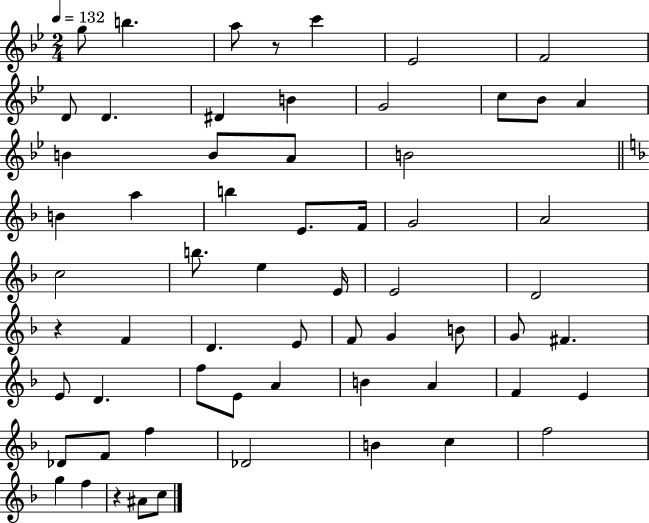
X:1
T:
M:2/4
L:1/8
Q:1/4=132
K:Bb
g =b3 | a z c'2 | E4 | F4 |
D D3 | ^D2 =B2 | G4 | c B A2 |
=B2 =B A | =B4 ||
K:F
=B2 a2 | =b2 E3/2 F/2 | G4 | A4 |
c4 | =b3/2 e2 E/2 | E4 | D4 |
z2 F2 | D3 E | F G2 =B | G ^F3 |
E D3 | f E A2 | =B2 A2 | F2 E2 |
_D F f2 | _D4 | =B2 c2 | f4 |
g2 f2 | z2 ^A c |]